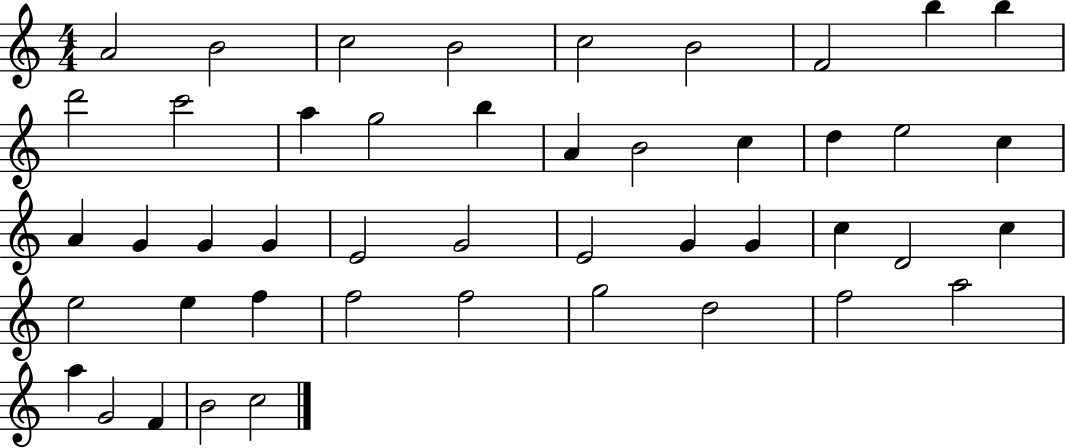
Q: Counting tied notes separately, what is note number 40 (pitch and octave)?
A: F5